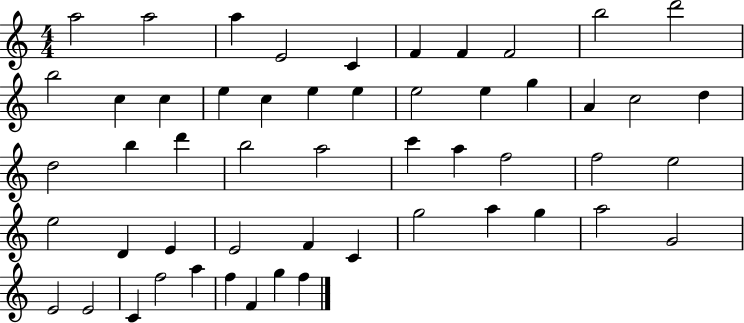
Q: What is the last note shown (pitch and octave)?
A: F5